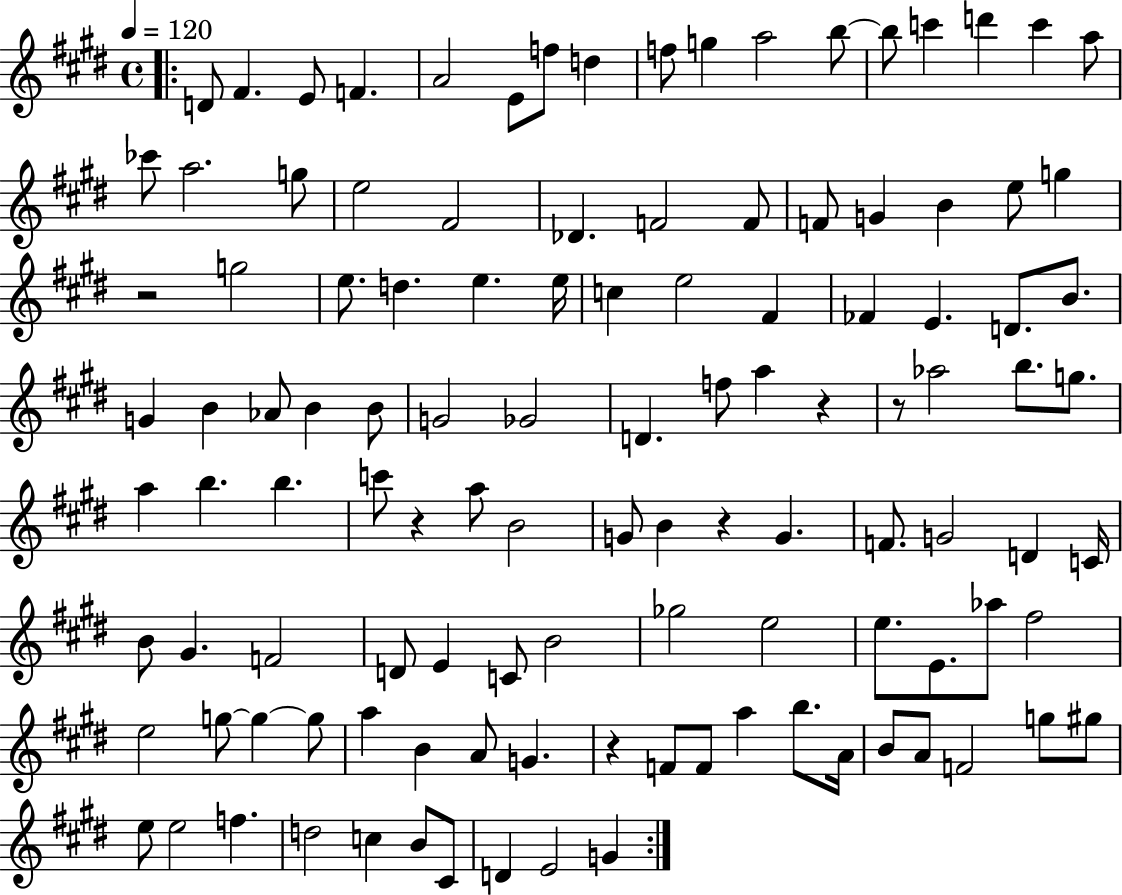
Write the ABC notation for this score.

X:1
T:
M:C
L:1/8
Q:1/4=120
K:E
|: =D F3 E =F3 | A4 E =f =d2 | =f =g2 a4 b- | b =c'2 =d'2 =c'2 a |
_c' a6 =g | e4 F4 | _D3 =F4 =F | =F =G2 B2 e =g2 |
z4 =g4 | e3/2 =d3 e3 e/2 | =c2 e4 F2 | _F2 E3 =D3/2 B3/2 |
=G2 B2 _A B2 B | =G4 _G4 | =D3 =f a2 z2 | z _a4 b3/2 =g3/2 |
a2 b3 b3 | =c' z2 a B4 | =G B2 z2 =G3 | =F3/2 =G4 =D2 =C/2 |
B G3 =F4 | =D E2 =C B4 | _g4 e4 | e3/2 E3/2 _a f4 |
e4 =g- =g2- =g | a2 B2 A =G3 | z2 =F =F a2 b3/2 A/2 | B A =F4 =g ^g |
e e4 =f3 | =d4 =c2 B ^C | =D2 E4 =G2 :|